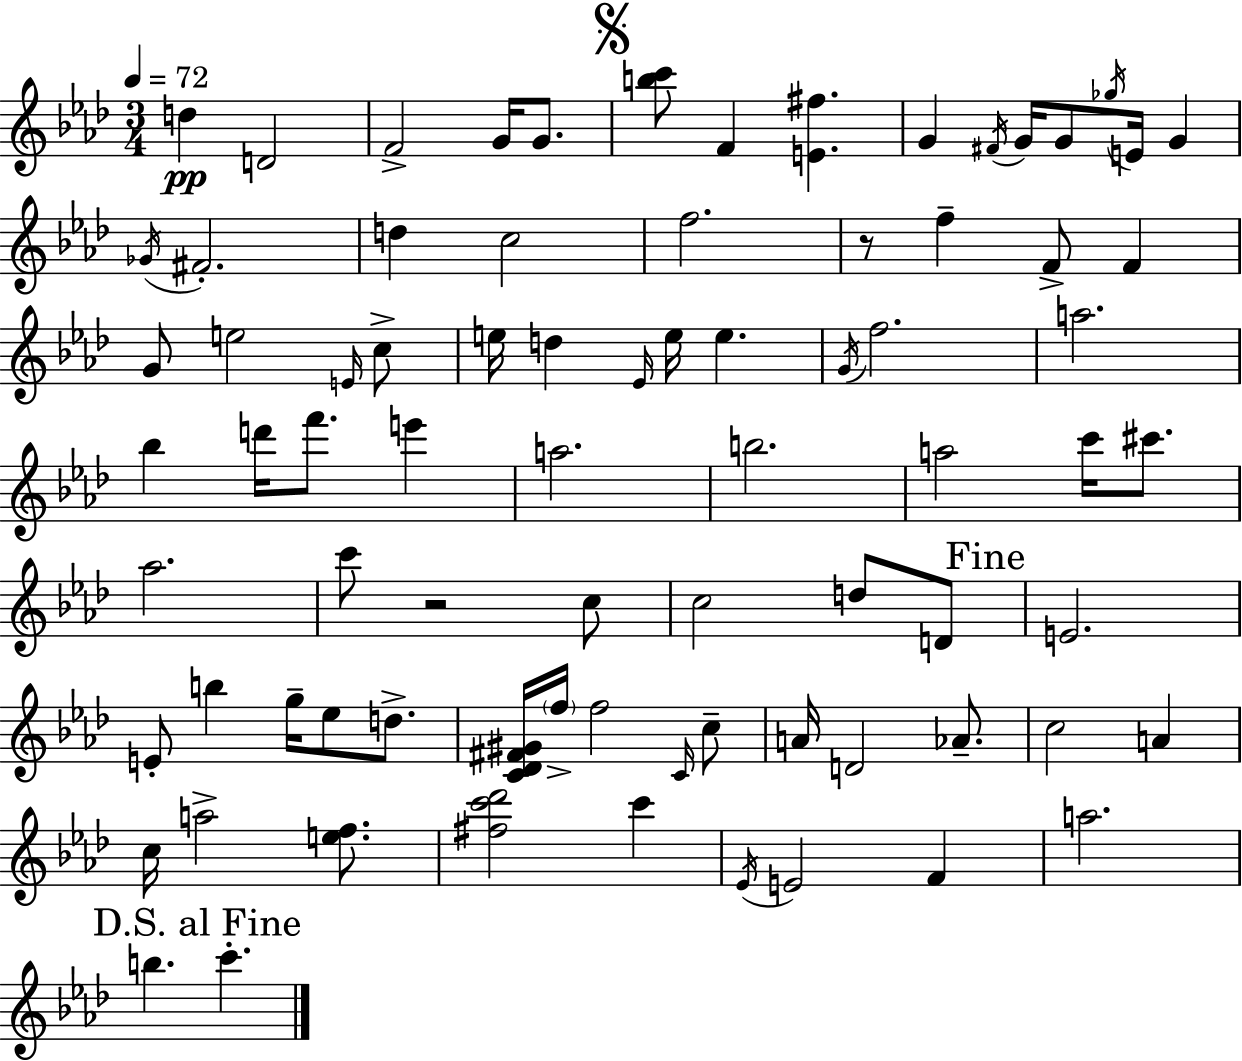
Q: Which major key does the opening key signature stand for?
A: Ab major